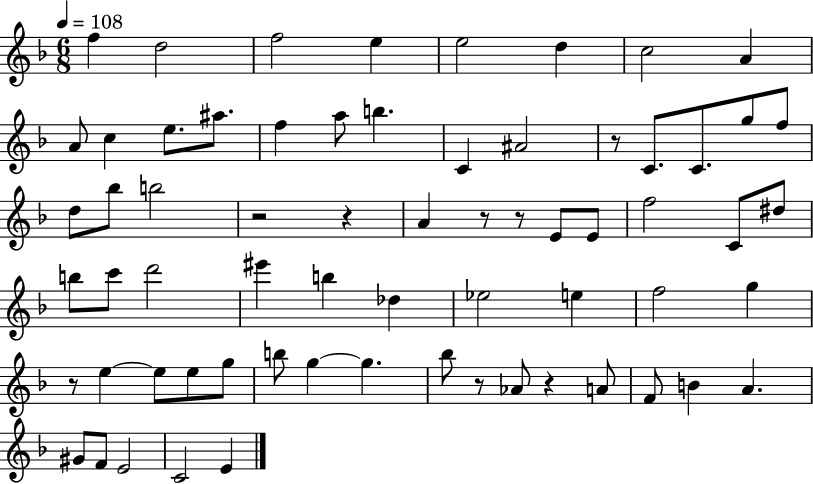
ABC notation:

X:1
T:
M:6/8
L:1/8
Q:1/4=108
K:F
f2 d4 | f4 e2 | e4 d2 | c4 A2 |
A c2 e3/2 ^a3/2 | f2 a =b3 | C2 ^A4 | z C3/2 C3/2 g f |
d b =b4 | z4 z2 | A2 z z E E | f4 C ^d |
=b c' d'4 | ^e'2 =b2 _d2 | _e4 =e2 | f4 g2 |
z e2- e e g | =b g2- g3 | b z _A z2 =A | F =B2 A3 |
^G F E4 | C4 E2 |]